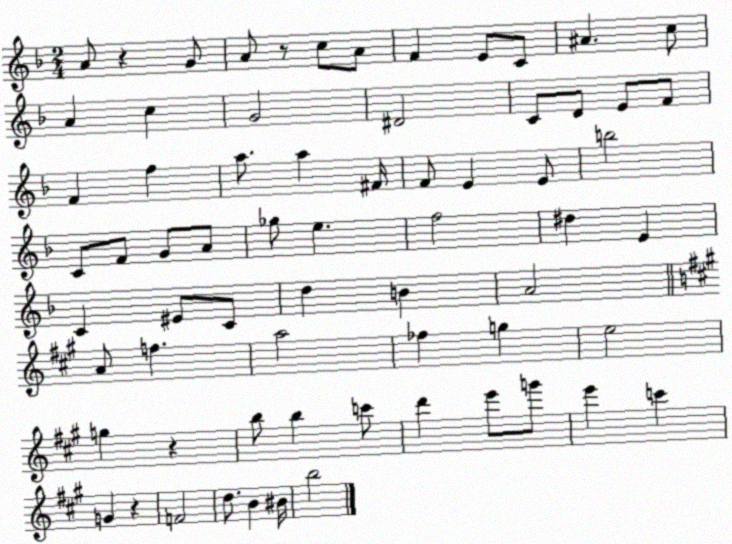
X:1
T:
M:2/4
L:1/8
K:F
A z2 G | A z c A | F2 E C | ^A3 c |
A2 c2 | G4 | ^D4 | C D E F |
F2 f2 | a3/2 a2 ^F/2 | F E2 E | =b4 |
C F G A | _g e3 | f4 | ^d2 E2 |
C2 ^E C | d2 =B2 | A4 ||
K:A
A =f3 | a4 | _f2 =g2 | e4 |
=g2 z2 | b b2 =c' | d'2 e' =g' | e'2 =c'2 |
=G2 z2 | =F4 | d3/2 B2 ^B/2 | b4 |]